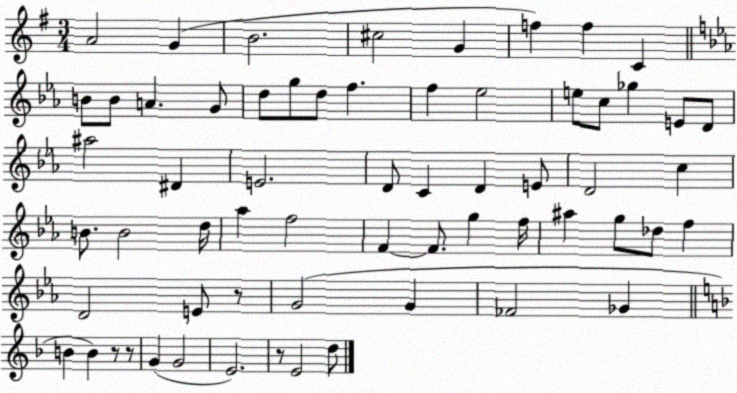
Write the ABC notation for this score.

X:1
T:
M:3/4
L:1/8
K:G
A4 (G2 | B6 | ^c4 G2 | =f2) =f2 C2 ||
K:Cm
=B =B =A3 G | d g d f3 | f2 e4 | =e c _g2 =E D |
^a4 ^D2 | =E6 | D C2 D2 =E | D4 c2 |
=B3/2 =B4 d/2 | a2 f4 | F2- F3/2 g2 f/2 | ^a2 g _d f2 |
D4 =E z | (G4 G2 | _F4 _G2 ||
K:F
=B2 =B2) z z | (G2 G4 | E6) | z E4 d |]